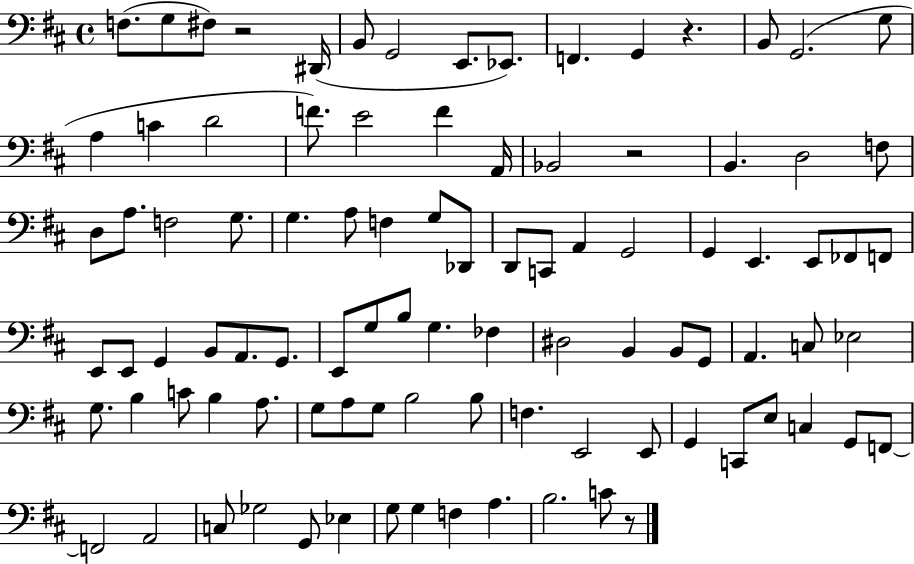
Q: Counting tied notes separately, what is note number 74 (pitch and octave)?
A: G2